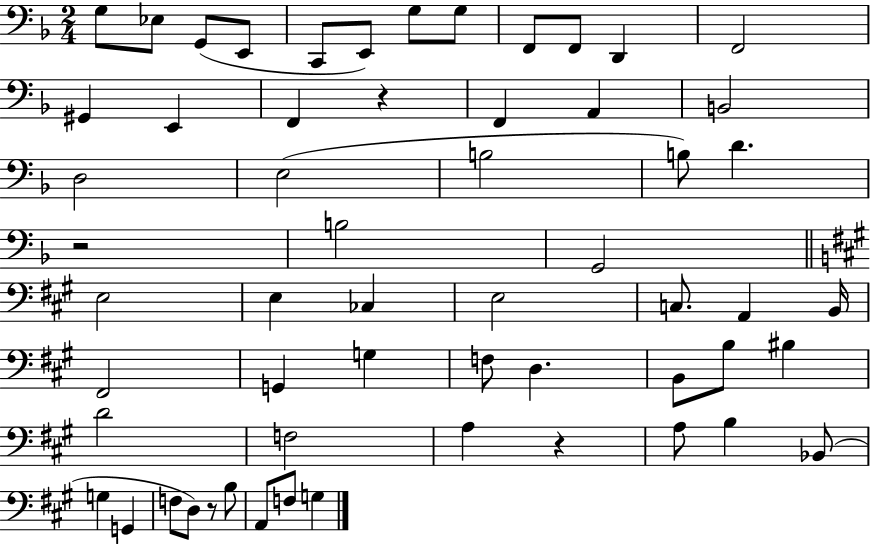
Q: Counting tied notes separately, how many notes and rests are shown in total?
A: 58